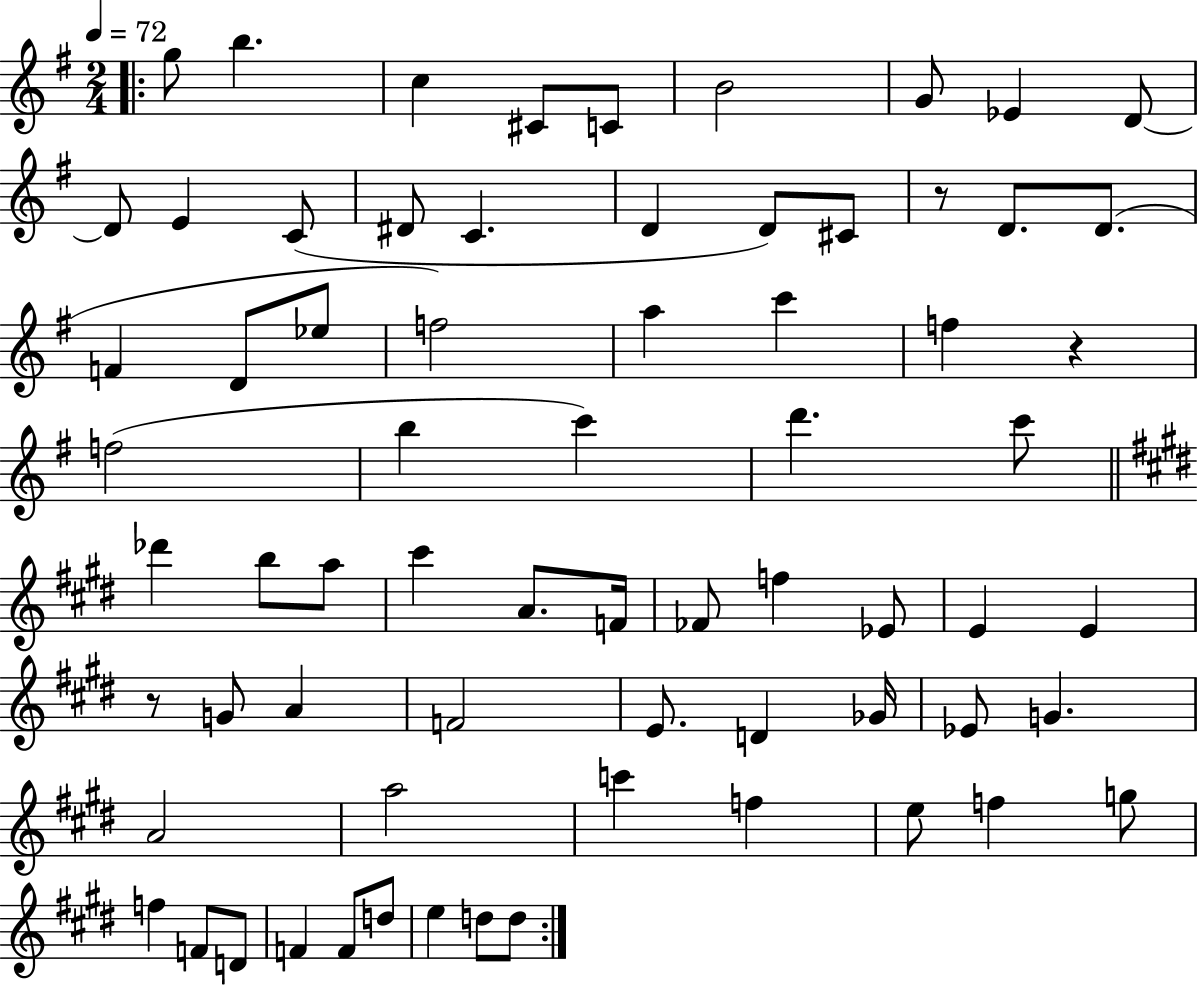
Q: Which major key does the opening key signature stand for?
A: G major